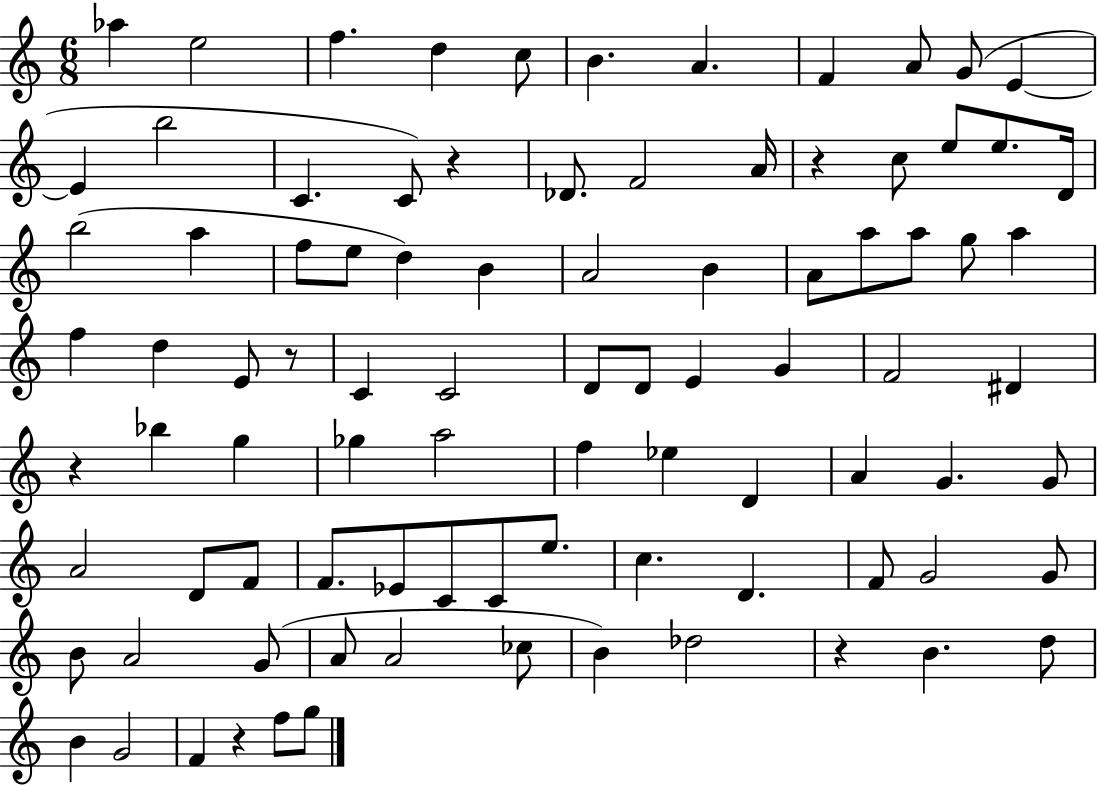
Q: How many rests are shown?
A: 6